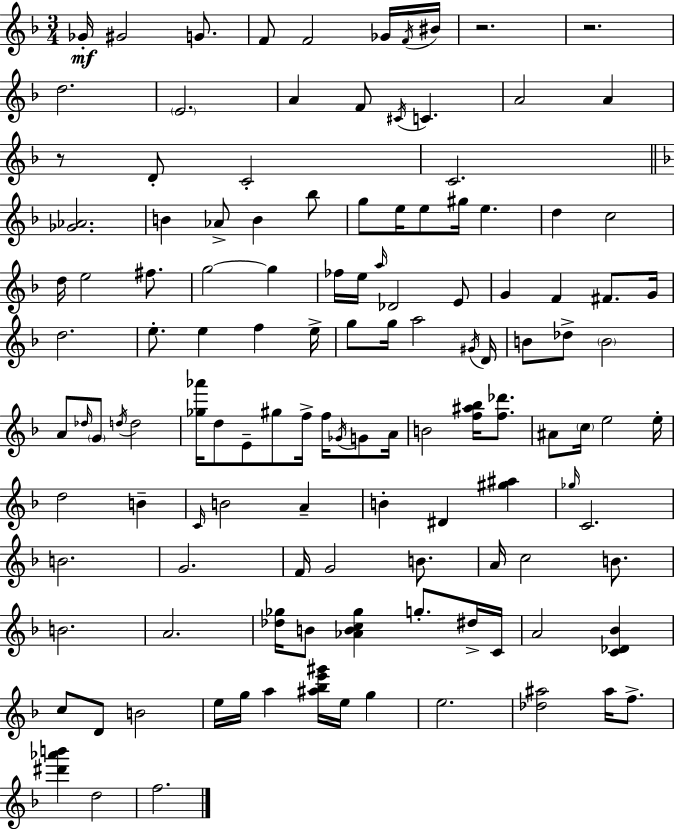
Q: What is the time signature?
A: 3/4